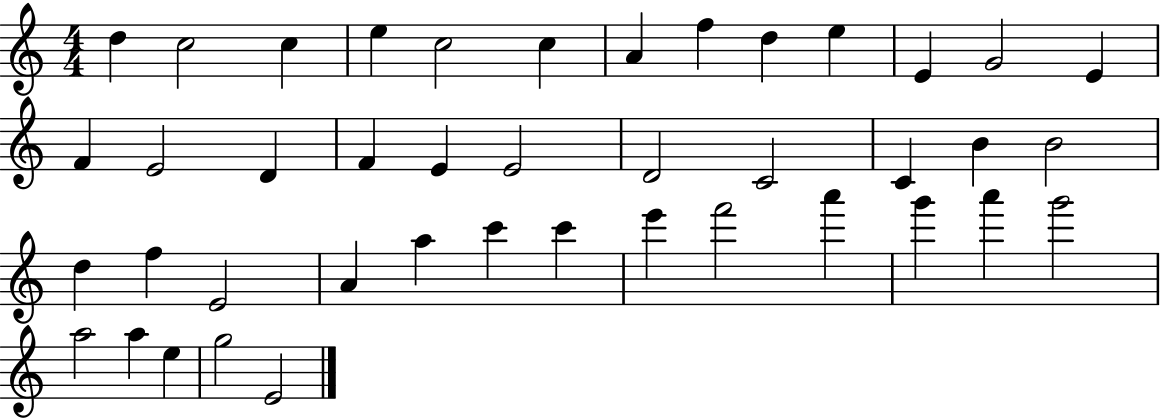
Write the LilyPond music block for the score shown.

{
  \clef treble
  \numericTimeSignature
  \time 4/4
  \key c \major
  d''4 c''2 c''4 | e''4 c''2 c''4 | a'4 f''4 d''4 e''4 | e'4 g'2 e'4 | \break f'4 e'2 d'4 | f'4 e'4 e'2 | d'2 c'2 | c'4 b'4 b'2 | \break d''4 f''4 e'2 | a'4 a''4 c'''4 c'''4 | e'''4 f'''2 a'''4 | g'''4 a'''4 g'''2 | \break a''2 a''4 e''4 | g''2 e'2 | \bar "|."
}